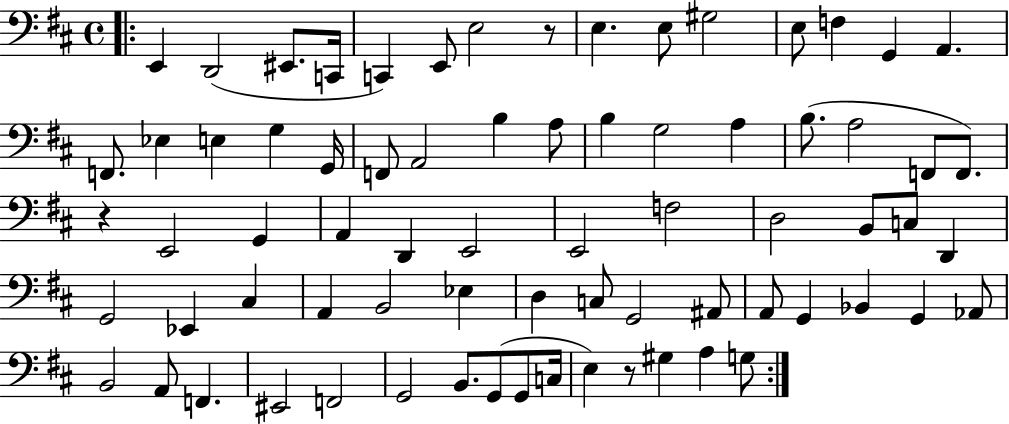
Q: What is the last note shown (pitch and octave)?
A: G3